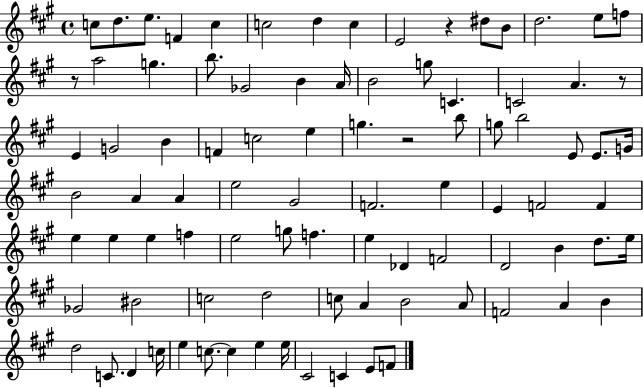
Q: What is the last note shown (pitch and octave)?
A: F4